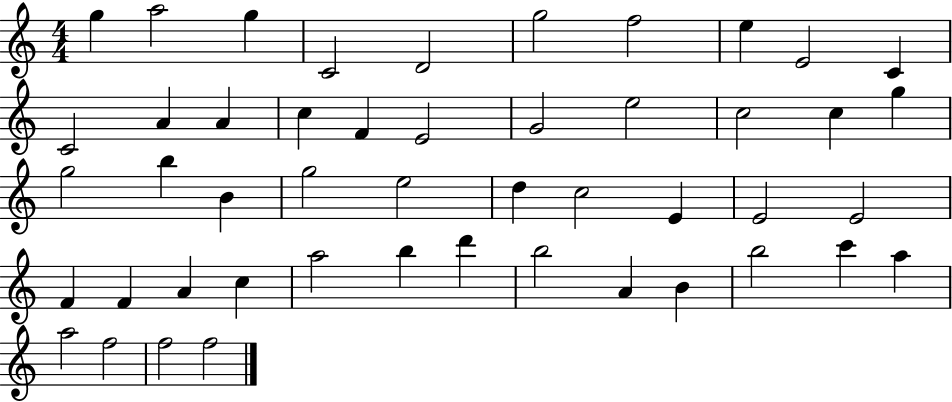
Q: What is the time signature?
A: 4/4